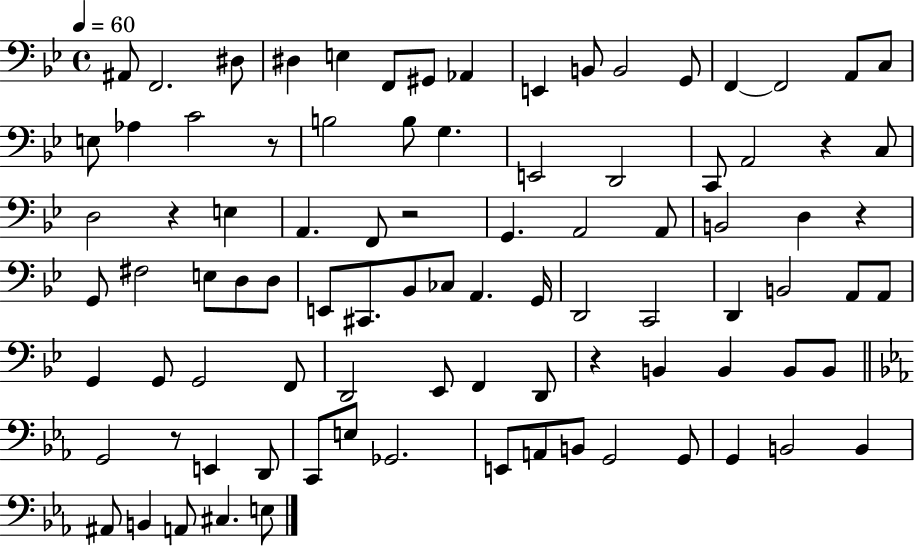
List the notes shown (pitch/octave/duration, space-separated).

A#2/e F2/h. D#3/e D#3/q E3/q F2/e G#2/e Ab2/q E2/q B2/e B2/h G2/e F2/q F2/h A2/e C3/e E3/e Ab3/q C4/h R/e B3/h B3/e G3/q. E2/h D2/h C2/e A2/h R/q C3/e D3/h R/q E3/q A2/q. F2/e R/h G2/q. A2/h A2/e B2/h D3/q R/q G2/e F#3/h E3/e D3/e D3/e E2/e C#2/e. Bb2/e Cb3/e A2/q. G2/s D2/h C2/h D2/q B2/h A2/e A2/e G2/q G2/e G2/h F2/e D2/h Eb2/e F2/q D2/e R/q B2/q B2/q B2/e B2/e G2/h R/e E2/q D2/e C2/e E3/e Gb2/h. E2/e A2/e B2/e G2/h G2/e G2/q B2/h B2/q A#2/e B2/q A2/e C#3/q. E3/e